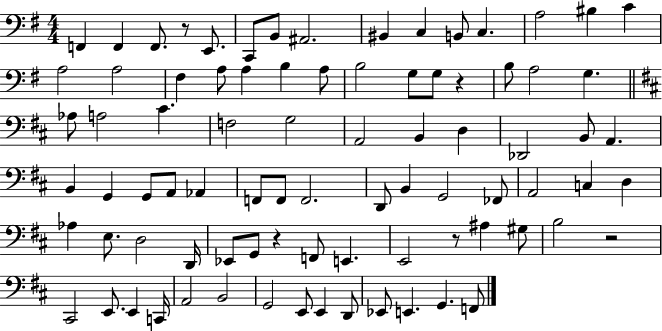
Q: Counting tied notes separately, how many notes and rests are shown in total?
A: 84